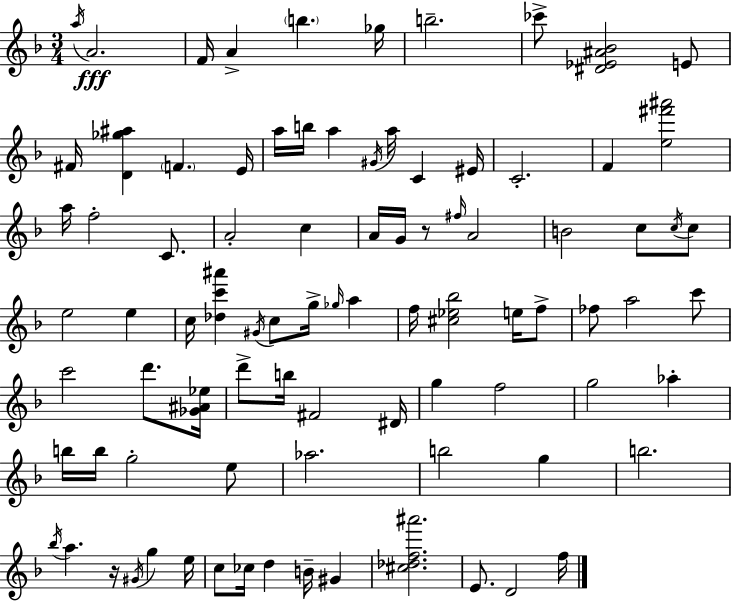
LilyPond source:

{
  \clef treble
  \numericTimeSignature
  \time 3/4
  \key f \major
  \acciaccatura { a''16 }\fff a'2. | f'16 a'4-> \parenthesize b''4. ges''16 | b''2.-- | ces'''8-> <dis' ees' ais' bes'>2 e'8 | \break fis'16 <d' ges'' ais''>4 \parenthesize f'4. e'16 | a''16 b''16 a''4 \acciaccatura { gis'16 } a''16 c'4 eis'16 | c'2.-. | f'4 <e'' fis''' ais'''>2 | \break a''16 f''2-. c'8. | a'2-. c''4 | a'16 g'16 r8 \grace { fis''16 } a'2 | b'2 c''8 \acciaccatura { c''16 } c''8 | \break e''2 e''4 | c''16 <des'' c''' ais'''>4 \acciaccatura { gis'16 } c''8 g''16-> \grace { ges''16 } a''4 | f''16 <cis'' ees'' bes''>2 e''16 f''8-> | fes''8 a''2 c'''8 | \break c'''2 d'''8. <ges' ais' ees''>16 | d'''8-> b''16 fis'2 dis'16 | g''4 f''2 | g''2 aes''4-. | \break b''16 b''16 g''2-. e''8 | aes''2. | b''2 g''4 | b''2. | \break \acciaccatura { bes''16 } a''4. r16 \acciaccatura { gis'16 } g''4 e''16 | c''8 ces''16 d''4 b'16-- gis'4 | <cis'' des'' f'' ais'''>2. | e'8. d'2 f''16 | \break \bar "|."
}